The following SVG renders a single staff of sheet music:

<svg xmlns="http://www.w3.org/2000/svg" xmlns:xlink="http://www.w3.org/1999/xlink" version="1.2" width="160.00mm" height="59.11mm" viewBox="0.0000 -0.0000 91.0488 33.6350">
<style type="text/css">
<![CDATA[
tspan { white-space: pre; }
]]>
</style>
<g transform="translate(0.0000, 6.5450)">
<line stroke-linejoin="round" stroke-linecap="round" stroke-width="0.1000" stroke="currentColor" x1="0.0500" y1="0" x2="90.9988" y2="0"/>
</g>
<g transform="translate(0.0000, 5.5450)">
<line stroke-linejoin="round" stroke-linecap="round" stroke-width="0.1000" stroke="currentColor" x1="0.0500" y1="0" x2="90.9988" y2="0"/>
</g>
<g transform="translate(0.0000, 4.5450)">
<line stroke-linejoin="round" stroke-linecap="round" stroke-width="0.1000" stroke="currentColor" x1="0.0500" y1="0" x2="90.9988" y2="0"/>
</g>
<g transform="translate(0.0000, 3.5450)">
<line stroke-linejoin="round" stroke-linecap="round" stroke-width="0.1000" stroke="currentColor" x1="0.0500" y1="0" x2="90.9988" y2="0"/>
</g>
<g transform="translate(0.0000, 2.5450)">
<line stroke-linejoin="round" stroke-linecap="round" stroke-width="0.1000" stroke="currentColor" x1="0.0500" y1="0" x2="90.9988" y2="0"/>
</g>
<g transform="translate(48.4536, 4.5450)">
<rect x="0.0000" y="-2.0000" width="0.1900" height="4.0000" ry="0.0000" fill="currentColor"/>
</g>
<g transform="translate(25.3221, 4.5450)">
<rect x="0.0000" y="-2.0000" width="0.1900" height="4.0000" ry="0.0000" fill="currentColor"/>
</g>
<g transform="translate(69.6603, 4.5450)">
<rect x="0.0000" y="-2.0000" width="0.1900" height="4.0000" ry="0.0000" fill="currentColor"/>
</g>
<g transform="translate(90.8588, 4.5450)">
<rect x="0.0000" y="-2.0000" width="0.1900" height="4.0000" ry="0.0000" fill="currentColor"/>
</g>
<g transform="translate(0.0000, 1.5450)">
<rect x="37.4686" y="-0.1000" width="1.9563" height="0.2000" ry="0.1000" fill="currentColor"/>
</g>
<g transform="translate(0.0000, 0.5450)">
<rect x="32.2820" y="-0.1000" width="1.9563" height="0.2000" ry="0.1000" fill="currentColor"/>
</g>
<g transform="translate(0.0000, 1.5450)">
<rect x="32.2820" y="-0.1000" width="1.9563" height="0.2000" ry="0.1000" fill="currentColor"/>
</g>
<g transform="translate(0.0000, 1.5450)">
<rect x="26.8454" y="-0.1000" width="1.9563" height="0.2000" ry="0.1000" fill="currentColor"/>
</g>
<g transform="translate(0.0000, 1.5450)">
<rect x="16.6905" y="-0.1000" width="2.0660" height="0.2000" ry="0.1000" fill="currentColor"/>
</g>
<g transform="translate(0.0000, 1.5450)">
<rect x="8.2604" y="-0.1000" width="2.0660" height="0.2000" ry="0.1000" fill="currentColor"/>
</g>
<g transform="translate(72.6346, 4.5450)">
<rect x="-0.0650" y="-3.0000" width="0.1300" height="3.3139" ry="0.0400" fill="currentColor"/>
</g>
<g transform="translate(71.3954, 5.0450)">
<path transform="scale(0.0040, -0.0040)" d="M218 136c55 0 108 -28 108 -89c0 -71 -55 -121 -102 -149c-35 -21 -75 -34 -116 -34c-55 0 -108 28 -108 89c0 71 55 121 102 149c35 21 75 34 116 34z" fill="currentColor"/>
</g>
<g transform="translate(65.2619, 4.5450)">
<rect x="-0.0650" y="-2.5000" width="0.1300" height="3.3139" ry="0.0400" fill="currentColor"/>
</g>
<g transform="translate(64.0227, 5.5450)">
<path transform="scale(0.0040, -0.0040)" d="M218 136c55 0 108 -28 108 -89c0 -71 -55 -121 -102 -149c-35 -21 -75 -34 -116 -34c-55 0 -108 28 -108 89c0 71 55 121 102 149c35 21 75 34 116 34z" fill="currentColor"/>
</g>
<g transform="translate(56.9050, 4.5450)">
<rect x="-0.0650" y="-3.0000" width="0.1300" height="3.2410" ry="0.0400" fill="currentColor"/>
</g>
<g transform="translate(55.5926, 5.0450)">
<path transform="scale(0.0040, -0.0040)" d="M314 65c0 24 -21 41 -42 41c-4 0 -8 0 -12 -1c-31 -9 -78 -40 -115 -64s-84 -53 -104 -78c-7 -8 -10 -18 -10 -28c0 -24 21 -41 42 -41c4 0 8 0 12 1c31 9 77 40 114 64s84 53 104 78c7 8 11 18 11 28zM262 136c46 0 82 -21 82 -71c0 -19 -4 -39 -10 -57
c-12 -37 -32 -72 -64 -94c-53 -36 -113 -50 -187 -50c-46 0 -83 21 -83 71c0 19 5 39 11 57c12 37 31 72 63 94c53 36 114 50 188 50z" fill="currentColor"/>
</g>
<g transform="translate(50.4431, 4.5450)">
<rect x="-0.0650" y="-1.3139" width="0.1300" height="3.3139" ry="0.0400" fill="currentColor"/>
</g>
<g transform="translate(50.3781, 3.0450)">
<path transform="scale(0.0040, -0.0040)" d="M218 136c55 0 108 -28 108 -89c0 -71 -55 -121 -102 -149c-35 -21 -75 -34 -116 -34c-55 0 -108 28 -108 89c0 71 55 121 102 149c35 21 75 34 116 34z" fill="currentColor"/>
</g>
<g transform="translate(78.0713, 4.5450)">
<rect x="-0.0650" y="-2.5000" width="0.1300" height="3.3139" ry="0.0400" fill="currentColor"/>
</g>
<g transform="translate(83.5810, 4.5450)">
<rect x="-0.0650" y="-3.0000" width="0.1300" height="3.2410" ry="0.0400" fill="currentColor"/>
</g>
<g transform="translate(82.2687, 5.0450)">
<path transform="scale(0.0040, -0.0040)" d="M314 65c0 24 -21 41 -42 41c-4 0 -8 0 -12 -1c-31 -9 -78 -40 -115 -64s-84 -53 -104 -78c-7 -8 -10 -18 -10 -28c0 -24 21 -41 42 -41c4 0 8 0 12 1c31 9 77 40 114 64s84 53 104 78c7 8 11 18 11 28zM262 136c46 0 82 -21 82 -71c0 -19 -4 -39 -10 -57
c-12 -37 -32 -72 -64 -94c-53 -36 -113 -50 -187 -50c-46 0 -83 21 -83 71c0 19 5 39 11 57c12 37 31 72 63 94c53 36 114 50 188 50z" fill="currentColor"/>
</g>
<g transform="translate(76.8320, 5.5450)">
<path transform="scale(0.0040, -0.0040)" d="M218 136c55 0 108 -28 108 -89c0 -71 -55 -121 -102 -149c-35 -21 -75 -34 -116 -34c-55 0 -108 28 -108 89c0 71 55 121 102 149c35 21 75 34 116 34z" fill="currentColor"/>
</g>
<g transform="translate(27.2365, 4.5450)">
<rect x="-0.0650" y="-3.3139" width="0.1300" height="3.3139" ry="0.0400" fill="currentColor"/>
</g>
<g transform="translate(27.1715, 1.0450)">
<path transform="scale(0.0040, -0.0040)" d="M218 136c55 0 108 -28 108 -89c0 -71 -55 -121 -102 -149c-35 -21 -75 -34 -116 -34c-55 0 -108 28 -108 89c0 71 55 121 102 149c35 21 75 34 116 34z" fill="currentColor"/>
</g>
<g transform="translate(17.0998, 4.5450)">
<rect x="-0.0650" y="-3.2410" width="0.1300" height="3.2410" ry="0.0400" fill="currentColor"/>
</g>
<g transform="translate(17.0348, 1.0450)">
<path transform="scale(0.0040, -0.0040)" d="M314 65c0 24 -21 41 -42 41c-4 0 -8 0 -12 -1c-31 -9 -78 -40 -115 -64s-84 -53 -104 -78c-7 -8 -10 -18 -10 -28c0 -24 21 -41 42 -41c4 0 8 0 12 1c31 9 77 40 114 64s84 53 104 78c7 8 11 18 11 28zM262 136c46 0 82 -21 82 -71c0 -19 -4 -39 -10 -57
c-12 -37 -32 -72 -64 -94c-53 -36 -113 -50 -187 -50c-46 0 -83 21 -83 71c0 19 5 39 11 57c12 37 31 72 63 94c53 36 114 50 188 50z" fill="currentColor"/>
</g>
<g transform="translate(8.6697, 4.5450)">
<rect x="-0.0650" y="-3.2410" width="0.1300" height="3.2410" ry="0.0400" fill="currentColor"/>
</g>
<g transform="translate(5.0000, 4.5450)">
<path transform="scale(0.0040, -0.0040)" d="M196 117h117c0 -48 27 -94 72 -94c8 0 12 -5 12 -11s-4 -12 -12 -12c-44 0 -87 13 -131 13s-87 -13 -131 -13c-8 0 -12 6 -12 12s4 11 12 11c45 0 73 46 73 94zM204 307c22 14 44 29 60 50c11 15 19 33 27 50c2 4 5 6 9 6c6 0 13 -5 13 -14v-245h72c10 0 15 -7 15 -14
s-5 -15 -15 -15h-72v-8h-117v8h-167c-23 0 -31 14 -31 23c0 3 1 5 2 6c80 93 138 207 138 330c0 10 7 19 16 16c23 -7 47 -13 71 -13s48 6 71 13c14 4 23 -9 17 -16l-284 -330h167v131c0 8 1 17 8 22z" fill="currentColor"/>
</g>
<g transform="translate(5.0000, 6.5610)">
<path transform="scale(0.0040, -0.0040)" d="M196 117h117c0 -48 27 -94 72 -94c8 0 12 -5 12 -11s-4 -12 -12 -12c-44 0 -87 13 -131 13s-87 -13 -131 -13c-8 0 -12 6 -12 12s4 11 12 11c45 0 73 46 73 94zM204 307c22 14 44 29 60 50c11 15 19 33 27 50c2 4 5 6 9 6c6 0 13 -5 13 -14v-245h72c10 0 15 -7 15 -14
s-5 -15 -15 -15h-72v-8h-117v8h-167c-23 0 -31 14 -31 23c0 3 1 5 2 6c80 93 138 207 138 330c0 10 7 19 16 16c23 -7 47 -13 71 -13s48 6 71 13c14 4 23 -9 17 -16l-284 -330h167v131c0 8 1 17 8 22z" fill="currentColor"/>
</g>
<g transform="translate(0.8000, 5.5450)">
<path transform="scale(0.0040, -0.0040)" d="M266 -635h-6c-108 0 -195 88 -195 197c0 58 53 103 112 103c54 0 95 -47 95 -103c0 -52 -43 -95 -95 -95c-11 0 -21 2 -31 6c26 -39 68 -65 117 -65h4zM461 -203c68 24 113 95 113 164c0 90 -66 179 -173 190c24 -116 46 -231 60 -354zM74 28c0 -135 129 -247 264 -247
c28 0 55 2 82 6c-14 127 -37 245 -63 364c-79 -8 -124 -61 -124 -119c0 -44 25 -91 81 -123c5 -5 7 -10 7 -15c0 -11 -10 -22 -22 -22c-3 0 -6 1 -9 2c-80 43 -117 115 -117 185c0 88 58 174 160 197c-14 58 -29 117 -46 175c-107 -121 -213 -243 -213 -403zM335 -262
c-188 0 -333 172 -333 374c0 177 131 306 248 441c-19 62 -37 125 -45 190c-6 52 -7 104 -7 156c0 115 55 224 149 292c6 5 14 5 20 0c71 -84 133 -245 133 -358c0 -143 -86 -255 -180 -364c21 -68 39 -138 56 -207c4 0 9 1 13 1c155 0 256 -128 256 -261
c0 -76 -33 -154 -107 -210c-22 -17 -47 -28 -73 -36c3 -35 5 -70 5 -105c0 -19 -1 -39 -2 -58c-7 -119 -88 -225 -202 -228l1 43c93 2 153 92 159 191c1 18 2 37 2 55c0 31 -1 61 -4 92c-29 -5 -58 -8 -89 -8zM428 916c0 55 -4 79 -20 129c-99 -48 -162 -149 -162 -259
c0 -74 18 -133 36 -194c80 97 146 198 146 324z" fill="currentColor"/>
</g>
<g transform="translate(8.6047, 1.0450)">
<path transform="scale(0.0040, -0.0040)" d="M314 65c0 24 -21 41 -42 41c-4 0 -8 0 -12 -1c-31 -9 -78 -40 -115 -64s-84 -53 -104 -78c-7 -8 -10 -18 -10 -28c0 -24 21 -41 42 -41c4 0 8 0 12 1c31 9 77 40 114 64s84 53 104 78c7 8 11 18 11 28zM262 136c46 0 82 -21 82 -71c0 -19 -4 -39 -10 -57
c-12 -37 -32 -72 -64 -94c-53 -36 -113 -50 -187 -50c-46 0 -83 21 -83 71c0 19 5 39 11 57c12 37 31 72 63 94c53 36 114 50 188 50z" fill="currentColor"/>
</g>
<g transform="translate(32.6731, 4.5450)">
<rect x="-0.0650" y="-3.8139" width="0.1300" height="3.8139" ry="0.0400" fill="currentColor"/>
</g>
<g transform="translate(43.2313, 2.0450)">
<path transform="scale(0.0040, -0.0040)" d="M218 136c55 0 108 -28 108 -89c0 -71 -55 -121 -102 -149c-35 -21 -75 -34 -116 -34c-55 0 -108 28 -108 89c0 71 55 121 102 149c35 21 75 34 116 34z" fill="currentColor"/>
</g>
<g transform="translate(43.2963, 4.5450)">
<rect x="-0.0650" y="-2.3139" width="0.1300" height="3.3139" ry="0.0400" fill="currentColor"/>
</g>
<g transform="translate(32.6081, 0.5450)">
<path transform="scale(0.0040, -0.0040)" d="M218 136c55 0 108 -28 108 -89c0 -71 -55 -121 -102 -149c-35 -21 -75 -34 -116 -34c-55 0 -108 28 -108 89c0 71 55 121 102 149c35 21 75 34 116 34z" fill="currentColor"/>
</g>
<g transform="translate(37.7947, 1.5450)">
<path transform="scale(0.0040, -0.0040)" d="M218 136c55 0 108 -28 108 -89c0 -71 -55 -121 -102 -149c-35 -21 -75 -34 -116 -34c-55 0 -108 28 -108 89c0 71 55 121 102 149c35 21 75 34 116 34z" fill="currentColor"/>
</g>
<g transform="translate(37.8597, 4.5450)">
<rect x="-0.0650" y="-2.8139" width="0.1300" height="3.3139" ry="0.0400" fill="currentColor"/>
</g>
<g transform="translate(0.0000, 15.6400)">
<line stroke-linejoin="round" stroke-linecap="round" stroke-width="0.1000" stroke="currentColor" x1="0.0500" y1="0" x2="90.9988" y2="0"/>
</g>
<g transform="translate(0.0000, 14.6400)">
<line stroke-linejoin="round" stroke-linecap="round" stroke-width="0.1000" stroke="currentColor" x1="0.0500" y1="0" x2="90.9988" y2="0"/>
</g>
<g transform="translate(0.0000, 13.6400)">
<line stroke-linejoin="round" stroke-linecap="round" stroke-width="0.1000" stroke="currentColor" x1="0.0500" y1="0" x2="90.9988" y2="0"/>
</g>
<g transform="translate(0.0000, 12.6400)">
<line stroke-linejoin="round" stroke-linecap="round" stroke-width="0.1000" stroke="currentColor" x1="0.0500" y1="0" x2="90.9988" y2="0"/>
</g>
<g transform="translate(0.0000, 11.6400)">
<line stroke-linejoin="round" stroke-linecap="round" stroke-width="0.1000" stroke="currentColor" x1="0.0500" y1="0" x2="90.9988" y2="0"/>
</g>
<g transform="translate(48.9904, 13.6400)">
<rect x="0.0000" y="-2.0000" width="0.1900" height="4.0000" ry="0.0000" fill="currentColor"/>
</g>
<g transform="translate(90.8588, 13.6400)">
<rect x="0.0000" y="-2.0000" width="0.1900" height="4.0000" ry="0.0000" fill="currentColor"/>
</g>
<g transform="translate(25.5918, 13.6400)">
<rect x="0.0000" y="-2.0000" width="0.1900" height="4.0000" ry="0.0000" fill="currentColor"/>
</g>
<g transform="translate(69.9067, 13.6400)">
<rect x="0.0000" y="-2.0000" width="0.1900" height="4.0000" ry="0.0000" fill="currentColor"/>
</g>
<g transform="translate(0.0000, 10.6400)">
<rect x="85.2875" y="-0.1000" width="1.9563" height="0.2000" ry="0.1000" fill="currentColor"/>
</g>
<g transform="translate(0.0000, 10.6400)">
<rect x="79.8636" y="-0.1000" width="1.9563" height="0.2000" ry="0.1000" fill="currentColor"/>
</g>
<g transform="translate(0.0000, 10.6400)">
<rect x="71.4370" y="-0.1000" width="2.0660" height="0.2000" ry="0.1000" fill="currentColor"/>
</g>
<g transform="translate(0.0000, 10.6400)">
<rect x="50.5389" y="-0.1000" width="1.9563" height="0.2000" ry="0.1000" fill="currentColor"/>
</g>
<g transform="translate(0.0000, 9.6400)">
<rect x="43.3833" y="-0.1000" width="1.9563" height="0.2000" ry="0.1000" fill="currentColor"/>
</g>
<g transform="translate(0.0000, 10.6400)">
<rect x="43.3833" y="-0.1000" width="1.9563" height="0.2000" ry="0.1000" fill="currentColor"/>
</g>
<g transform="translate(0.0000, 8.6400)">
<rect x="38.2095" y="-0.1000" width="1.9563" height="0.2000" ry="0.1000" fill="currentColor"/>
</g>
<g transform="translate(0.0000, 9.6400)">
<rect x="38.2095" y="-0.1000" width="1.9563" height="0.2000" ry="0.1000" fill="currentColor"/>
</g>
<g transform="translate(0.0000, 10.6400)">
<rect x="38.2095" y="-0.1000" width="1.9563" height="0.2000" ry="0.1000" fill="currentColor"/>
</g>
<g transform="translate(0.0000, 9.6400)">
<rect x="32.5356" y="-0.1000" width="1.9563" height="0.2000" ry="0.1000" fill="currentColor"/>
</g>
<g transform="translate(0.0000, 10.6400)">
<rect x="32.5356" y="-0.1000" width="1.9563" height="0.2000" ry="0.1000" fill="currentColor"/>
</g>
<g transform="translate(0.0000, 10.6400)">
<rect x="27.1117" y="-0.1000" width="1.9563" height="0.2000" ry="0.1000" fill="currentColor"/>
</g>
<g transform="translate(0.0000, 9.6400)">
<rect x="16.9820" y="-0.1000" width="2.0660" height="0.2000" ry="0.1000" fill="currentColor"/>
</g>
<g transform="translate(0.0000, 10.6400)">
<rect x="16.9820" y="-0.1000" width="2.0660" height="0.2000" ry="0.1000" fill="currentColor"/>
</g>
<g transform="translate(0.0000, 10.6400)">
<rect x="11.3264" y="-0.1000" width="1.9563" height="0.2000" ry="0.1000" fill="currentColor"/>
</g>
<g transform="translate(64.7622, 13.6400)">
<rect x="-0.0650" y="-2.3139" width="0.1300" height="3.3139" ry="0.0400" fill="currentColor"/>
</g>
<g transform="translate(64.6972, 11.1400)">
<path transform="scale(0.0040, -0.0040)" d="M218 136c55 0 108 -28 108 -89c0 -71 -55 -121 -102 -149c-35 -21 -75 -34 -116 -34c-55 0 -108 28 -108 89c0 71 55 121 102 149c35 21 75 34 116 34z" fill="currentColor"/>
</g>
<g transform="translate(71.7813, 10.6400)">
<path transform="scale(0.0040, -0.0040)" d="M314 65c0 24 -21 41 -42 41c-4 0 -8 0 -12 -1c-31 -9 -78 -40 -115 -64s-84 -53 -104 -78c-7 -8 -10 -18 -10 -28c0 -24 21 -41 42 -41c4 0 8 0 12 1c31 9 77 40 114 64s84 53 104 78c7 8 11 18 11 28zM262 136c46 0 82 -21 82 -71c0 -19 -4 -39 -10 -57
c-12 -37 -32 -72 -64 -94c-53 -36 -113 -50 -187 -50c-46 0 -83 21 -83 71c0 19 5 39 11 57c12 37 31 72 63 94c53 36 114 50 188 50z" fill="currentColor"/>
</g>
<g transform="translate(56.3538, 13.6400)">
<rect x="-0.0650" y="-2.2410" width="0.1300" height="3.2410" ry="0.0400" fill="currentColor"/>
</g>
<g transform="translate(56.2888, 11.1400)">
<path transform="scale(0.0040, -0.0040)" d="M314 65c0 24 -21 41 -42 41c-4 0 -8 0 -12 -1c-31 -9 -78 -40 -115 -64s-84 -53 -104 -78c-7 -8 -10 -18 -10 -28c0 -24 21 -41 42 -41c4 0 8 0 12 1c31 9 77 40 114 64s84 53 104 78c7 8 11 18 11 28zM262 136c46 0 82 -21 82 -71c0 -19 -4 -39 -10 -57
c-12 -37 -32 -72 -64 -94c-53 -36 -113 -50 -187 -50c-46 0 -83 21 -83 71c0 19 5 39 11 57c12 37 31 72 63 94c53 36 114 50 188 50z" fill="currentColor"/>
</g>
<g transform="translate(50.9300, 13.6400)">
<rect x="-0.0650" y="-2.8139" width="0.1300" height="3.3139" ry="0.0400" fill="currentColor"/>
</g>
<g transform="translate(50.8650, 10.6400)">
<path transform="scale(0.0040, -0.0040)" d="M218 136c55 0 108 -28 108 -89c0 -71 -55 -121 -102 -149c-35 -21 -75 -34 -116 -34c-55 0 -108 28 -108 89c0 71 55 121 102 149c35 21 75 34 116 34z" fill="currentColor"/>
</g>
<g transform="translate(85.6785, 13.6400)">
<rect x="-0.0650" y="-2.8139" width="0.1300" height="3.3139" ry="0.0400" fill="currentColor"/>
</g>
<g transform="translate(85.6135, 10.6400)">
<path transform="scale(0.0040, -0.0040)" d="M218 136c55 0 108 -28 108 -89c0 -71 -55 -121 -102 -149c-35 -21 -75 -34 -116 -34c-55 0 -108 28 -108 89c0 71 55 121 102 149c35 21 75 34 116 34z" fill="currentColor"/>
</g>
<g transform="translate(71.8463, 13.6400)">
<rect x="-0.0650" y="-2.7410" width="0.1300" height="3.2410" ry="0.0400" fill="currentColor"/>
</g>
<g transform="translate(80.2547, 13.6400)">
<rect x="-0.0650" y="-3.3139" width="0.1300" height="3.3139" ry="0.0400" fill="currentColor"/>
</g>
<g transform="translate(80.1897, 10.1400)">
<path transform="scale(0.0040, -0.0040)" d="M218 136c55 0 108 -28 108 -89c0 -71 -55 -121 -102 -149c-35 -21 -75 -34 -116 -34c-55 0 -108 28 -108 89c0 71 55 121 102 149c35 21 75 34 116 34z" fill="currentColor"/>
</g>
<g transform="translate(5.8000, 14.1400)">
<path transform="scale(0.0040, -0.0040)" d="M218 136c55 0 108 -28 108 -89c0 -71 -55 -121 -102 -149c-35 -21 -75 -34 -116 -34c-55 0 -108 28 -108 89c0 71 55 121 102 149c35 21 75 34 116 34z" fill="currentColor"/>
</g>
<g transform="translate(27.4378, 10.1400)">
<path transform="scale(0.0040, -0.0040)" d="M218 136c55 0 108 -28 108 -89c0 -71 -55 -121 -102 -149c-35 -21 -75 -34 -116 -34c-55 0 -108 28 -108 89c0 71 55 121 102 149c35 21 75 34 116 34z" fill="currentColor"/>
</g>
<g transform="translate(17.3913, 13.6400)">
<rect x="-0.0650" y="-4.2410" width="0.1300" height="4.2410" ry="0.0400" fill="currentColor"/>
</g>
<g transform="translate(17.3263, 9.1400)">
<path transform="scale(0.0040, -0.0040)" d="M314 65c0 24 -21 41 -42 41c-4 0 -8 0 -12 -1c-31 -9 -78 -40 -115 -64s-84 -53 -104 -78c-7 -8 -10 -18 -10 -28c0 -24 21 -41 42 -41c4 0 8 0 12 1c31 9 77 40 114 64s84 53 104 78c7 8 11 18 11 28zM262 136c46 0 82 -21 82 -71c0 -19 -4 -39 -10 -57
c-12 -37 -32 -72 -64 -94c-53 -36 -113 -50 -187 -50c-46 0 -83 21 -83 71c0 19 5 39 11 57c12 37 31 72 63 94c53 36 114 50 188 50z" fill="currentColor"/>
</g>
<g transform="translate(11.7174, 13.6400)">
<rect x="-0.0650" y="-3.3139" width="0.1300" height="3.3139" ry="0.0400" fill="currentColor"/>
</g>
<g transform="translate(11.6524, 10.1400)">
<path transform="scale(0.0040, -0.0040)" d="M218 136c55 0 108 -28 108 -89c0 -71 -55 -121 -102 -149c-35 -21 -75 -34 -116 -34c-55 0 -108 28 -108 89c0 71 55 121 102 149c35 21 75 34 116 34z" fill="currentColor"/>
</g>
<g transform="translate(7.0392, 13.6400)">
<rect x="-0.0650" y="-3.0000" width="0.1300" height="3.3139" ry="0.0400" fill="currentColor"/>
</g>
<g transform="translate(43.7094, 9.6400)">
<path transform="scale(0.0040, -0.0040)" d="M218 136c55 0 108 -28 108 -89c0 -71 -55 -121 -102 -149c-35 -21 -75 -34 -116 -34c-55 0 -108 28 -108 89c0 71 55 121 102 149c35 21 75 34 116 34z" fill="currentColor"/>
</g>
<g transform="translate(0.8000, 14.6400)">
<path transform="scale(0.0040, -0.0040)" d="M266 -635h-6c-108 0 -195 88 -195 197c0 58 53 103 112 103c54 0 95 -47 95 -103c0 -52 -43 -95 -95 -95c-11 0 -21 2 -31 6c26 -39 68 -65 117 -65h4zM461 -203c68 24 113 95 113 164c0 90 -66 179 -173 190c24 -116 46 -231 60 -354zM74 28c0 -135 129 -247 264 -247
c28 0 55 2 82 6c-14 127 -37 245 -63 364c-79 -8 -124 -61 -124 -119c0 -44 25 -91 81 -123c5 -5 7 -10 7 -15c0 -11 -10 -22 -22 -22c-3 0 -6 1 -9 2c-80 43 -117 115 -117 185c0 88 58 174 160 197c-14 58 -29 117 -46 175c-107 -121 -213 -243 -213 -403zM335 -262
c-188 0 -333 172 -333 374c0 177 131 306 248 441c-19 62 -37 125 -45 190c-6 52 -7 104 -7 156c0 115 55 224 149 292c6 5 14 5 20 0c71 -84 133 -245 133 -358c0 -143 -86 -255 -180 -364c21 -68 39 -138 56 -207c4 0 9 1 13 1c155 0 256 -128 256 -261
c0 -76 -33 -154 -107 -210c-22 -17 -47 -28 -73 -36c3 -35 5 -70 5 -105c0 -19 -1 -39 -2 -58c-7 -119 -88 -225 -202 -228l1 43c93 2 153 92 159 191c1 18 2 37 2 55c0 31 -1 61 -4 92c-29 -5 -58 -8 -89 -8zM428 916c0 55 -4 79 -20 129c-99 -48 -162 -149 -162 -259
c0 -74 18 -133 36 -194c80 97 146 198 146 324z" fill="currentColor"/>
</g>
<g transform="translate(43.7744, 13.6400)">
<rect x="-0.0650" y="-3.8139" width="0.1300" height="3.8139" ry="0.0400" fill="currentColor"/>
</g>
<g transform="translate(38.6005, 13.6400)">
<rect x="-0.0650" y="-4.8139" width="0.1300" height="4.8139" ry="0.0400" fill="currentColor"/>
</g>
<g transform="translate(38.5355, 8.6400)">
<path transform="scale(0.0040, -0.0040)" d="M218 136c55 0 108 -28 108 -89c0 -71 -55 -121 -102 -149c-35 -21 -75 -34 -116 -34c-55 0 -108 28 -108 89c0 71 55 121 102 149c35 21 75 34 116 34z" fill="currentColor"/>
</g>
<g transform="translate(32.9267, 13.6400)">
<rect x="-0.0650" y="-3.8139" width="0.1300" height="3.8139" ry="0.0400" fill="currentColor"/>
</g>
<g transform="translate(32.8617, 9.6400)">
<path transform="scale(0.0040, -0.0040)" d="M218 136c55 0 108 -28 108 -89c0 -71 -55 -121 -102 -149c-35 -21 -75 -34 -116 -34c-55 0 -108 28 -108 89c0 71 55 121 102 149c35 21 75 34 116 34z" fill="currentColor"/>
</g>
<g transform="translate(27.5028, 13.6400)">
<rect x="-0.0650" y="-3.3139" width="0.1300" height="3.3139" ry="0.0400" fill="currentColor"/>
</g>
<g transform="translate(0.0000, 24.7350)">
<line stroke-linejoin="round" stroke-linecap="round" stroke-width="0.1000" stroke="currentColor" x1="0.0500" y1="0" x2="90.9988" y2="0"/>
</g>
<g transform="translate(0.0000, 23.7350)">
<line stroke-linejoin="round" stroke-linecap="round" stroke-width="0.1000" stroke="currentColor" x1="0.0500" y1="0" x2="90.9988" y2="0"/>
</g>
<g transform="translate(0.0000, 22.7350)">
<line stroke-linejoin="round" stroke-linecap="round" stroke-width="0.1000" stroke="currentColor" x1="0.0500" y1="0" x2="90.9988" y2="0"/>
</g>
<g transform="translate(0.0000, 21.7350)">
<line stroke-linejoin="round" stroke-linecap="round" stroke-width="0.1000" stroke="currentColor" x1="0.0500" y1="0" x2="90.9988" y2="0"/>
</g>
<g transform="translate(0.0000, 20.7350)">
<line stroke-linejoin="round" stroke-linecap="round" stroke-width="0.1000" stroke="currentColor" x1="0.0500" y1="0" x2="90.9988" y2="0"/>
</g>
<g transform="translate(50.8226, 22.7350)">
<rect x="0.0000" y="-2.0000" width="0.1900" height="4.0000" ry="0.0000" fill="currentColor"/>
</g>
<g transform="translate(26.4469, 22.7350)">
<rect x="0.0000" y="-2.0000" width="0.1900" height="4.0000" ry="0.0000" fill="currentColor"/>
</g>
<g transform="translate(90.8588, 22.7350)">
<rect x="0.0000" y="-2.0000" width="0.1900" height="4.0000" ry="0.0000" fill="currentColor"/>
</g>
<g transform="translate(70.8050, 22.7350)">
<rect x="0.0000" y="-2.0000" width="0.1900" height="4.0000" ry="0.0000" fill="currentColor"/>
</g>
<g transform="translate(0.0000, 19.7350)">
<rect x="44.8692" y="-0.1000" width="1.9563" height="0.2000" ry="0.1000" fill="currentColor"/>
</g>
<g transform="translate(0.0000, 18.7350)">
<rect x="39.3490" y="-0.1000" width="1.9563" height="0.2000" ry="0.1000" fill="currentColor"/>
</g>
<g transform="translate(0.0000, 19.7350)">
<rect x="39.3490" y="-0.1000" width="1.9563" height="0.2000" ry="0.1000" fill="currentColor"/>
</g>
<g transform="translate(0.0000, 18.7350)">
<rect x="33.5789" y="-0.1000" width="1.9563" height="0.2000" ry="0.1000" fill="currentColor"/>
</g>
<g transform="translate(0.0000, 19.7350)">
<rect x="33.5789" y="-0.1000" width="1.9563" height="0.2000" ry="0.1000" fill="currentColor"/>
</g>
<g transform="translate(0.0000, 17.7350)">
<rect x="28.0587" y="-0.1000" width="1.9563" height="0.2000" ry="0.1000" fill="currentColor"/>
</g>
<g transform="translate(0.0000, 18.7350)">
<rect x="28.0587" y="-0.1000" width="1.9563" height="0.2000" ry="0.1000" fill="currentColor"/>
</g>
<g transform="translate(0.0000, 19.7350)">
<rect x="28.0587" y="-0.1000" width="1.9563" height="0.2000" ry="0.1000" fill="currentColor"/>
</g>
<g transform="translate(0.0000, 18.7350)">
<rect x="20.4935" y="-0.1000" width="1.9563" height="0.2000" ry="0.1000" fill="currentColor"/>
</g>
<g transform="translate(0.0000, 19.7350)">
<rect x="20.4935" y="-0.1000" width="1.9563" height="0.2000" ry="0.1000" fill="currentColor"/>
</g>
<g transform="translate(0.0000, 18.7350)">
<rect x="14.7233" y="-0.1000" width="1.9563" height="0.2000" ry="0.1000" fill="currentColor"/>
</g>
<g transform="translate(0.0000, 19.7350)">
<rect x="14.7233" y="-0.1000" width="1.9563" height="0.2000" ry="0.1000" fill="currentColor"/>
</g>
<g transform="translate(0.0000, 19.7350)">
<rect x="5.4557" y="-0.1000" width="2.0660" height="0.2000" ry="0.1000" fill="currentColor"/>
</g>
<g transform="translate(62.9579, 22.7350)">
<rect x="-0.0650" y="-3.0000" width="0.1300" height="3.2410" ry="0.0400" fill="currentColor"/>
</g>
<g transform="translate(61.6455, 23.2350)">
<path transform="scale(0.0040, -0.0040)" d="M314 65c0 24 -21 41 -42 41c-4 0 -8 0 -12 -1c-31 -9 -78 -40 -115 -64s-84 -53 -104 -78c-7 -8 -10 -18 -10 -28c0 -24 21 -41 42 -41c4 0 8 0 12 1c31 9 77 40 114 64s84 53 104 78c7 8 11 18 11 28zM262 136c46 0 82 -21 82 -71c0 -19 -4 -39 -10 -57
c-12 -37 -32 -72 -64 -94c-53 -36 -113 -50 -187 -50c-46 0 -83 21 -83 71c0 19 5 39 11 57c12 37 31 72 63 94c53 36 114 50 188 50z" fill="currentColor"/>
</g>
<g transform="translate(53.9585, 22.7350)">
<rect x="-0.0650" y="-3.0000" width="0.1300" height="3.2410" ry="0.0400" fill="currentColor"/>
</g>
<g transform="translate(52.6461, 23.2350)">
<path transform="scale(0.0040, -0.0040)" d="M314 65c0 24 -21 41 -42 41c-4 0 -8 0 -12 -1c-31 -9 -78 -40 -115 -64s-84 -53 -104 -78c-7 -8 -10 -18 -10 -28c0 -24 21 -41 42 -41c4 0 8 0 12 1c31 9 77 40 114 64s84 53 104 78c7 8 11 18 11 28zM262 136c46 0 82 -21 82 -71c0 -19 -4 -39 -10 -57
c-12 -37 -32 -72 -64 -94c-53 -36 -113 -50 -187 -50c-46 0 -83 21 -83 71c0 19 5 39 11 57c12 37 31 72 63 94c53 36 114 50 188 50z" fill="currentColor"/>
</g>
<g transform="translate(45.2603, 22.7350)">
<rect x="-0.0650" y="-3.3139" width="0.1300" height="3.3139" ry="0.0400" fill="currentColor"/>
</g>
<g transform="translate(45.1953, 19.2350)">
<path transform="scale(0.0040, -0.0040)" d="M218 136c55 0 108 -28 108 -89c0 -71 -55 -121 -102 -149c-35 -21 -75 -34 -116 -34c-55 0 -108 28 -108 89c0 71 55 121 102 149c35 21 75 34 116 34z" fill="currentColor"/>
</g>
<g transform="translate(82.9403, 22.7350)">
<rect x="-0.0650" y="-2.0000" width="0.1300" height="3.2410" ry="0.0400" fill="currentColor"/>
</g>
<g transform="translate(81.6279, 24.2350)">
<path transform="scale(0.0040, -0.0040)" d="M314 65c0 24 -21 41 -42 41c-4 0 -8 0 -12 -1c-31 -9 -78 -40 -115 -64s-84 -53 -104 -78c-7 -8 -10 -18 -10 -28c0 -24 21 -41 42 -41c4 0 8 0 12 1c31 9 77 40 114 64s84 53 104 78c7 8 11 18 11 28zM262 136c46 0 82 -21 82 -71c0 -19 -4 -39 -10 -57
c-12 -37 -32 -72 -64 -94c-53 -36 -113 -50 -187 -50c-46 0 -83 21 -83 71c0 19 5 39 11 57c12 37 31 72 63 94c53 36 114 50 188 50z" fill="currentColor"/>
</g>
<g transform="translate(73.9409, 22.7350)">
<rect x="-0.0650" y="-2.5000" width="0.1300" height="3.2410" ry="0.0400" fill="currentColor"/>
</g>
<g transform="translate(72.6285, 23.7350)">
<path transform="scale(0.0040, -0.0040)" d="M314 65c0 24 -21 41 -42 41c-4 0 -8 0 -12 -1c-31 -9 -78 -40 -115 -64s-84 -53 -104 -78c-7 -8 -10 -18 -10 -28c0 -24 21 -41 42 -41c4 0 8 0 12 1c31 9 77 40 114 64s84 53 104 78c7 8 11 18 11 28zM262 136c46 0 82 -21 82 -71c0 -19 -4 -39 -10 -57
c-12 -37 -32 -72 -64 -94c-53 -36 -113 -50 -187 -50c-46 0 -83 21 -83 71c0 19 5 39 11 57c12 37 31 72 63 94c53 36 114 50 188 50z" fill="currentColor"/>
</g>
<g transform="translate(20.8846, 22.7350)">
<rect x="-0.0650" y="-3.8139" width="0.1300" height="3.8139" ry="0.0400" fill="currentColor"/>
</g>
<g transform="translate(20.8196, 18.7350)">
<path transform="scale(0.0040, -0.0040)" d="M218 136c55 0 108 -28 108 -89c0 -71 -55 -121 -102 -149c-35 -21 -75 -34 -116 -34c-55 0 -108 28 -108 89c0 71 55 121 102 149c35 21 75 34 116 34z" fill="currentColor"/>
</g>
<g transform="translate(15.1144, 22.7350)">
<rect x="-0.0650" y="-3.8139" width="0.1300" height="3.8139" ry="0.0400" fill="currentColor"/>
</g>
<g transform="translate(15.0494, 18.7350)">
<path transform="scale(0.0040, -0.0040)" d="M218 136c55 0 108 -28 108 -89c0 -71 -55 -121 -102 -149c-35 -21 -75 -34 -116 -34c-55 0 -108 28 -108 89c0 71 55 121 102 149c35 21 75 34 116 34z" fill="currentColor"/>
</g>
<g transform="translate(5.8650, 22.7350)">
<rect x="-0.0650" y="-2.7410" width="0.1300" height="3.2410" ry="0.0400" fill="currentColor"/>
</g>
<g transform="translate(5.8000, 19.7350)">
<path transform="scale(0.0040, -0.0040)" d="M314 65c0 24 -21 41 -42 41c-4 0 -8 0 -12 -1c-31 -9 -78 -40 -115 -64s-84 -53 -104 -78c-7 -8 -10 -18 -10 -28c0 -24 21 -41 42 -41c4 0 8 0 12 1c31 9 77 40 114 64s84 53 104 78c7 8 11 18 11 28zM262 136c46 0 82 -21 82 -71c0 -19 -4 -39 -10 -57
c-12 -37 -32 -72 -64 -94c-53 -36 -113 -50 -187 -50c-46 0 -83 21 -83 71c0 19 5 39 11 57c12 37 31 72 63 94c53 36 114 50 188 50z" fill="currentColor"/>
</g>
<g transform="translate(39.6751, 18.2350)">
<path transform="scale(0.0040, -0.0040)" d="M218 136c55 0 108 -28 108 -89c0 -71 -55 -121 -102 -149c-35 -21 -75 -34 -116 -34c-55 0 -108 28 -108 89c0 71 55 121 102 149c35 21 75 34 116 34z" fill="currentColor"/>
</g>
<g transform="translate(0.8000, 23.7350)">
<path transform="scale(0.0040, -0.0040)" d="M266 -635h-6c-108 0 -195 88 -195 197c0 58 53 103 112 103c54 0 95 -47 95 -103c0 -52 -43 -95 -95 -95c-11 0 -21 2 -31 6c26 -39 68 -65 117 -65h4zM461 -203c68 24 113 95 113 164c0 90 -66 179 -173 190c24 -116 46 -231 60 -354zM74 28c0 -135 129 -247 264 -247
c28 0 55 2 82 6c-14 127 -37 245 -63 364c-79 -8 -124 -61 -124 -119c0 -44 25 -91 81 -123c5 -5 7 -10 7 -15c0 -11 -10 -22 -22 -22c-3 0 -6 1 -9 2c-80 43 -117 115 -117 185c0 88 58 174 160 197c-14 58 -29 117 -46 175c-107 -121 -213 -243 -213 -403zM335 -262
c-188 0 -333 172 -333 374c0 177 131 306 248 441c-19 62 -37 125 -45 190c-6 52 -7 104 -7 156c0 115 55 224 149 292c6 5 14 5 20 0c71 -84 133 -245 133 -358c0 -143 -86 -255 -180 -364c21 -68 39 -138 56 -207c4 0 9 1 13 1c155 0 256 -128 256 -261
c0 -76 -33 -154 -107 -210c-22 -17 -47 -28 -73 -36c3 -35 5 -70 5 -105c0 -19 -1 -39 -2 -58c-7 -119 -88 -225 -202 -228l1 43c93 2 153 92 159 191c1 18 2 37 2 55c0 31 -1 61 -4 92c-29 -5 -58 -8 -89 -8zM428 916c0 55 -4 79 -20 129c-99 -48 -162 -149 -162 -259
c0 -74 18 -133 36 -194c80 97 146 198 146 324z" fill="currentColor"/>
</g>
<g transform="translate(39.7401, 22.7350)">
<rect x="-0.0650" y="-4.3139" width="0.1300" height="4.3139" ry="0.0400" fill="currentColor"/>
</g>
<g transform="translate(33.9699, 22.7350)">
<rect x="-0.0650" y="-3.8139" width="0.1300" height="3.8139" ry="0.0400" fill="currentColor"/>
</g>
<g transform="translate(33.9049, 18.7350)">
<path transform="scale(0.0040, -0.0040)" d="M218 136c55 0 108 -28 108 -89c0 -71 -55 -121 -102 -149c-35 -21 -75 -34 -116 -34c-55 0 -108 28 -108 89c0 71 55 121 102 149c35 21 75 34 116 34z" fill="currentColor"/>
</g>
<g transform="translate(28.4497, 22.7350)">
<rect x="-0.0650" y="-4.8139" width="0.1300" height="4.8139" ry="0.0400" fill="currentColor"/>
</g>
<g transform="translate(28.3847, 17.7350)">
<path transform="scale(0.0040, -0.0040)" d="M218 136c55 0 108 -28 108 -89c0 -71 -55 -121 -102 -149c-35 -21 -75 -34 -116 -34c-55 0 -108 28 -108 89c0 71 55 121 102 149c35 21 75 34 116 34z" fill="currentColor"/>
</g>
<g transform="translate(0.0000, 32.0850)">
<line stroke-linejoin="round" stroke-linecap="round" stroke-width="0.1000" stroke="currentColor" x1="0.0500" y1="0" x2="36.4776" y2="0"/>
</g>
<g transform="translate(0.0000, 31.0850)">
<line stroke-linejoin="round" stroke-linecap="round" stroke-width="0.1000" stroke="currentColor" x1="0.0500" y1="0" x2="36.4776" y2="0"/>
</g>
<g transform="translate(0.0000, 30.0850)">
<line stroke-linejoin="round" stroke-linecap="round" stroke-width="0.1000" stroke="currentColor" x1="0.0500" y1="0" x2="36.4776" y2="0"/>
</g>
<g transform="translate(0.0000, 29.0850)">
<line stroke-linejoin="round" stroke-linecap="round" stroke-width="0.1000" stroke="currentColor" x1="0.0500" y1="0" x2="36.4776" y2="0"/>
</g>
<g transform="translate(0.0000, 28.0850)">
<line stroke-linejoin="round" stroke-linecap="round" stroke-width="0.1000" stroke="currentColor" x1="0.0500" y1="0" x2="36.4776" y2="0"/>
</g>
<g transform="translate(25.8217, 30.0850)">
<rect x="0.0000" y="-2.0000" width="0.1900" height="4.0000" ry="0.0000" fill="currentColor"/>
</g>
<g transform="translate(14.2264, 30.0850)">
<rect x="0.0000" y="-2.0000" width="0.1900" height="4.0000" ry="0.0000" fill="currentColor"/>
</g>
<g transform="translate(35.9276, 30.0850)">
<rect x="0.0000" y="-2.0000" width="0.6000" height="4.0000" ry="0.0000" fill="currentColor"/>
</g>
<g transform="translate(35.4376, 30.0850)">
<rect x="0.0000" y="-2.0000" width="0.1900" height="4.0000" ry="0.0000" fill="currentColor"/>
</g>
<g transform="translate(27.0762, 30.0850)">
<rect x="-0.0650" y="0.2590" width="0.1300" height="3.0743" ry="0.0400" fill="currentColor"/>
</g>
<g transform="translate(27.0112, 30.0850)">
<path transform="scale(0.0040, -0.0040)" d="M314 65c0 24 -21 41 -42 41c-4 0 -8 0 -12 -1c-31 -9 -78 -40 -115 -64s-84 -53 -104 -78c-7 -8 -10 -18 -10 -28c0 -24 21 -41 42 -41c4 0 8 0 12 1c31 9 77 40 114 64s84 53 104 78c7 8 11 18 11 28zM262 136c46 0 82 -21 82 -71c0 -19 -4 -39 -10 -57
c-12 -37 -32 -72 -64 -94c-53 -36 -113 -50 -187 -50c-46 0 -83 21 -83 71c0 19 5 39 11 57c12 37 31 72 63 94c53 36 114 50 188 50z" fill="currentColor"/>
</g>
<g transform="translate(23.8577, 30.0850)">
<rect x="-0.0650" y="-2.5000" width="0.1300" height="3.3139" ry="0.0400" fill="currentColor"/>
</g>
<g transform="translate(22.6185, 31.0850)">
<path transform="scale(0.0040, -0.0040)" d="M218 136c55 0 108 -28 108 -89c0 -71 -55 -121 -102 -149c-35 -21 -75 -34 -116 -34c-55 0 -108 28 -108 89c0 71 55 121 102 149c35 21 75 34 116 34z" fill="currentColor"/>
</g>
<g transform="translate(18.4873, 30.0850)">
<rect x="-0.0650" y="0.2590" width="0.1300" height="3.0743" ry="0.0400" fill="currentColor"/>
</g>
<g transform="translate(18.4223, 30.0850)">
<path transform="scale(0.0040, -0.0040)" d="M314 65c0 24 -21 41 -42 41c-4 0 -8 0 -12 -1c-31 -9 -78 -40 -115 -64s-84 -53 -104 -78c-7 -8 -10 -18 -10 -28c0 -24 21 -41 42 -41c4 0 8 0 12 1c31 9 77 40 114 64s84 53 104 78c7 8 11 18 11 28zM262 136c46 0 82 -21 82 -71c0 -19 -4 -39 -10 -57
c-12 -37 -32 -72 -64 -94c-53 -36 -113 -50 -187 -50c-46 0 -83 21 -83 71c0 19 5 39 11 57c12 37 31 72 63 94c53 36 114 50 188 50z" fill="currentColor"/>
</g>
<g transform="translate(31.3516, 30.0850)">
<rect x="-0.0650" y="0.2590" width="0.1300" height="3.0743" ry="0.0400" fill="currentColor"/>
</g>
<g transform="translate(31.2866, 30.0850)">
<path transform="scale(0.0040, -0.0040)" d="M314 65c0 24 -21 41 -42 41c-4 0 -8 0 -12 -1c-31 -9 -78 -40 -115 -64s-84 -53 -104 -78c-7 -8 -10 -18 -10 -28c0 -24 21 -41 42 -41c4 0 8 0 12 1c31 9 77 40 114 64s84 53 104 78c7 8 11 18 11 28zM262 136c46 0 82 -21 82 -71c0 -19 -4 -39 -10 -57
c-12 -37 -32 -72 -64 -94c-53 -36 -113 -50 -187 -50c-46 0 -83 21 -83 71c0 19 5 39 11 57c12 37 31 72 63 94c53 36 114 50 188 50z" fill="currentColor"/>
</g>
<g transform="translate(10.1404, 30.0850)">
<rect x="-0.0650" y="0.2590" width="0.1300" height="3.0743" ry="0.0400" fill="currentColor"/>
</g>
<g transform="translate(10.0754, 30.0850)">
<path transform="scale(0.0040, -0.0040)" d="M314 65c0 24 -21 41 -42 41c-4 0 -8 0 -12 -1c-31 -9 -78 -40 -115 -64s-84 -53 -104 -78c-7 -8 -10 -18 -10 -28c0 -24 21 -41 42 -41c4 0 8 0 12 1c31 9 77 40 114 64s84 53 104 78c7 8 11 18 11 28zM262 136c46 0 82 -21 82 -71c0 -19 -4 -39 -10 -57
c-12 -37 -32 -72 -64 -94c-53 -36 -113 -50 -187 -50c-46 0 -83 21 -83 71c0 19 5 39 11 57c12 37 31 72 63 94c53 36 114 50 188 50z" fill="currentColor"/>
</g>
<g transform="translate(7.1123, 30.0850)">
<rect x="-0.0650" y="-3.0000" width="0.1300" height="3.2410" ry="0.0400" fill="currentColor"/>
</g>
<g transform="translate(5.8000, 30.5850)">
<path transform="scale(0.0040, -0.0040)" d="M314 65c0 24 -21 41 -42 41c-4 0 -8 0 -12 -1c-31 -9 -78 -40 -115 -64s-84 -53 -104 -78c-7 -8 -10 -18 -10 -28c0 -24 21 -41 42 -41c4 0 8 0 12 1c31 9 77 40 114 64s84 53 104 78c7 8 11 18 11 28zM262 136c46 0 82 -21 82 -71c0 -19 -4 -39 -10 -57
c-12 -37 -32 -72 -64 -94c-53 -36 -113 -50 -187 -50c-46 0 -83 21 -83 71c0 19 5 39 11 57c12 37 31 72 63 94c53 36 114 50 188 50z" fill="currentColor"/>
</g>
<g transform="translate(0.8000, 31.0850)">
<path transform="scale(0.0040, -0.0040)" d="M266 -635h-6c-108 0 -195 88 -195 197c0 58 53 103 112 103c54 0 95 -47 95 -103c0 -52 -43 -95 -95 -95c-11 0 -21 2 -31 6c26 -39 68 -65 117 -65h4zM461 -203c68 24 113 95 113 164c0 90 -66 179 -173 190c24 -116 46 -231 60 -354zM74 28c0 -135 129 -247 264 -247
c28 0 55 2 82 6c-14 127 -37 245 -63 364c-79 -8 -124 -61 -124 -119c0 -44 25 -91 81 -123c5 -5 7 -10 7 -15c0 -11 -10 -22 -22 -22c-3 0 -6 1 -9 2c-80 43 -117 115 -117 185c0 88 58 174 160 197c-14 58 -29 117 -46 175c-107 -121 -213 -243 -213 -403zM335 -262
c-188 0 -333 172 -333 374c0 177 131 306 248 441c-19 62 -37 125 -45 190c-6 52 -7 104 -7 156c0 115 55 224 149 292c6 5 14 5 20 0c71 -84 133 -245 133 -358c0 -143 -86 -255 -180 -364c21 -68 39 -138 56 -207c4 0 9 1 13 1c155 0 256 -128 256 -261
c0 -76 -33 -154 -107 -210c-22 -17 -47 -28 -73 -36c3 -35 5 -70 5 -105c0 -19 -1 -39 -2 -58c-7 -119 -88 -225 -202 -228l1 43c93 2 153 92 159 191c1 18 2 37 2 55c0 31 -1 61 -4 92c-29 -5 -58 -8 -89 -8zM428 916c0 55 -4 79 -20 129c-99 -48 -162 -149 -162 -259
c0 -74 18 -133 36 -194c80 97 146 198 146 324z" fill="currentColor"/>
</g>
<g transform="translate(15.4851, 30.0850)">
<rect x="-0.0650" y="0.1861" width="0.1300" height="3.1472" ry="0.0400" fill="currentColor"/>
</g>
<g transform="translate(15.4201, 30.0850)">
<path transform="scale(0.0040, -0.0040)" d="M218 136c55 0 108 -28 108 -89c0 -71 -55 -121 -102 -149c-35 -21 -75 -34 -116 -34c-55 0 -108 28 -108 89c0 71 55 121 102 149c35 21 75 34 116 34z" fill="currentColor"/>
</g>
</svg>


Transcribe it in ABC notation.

X:1
T:
M:4/4
L:1/8
K:C
b4 b4 | b2 c'2 a2 g2 | e2 A4 G2 | A2 G2 A4 |
A2 b2 d'4 | b2 c'2 e'2 c'2 | a2 g4 g2 | a4 b2 a2 |
a4 c'2 c'2 | e'2 c'2 d'2 b2 | A4 A4 | G4 F4 |
A4 B4 | B2 B4 G2 | B4 B4 |]